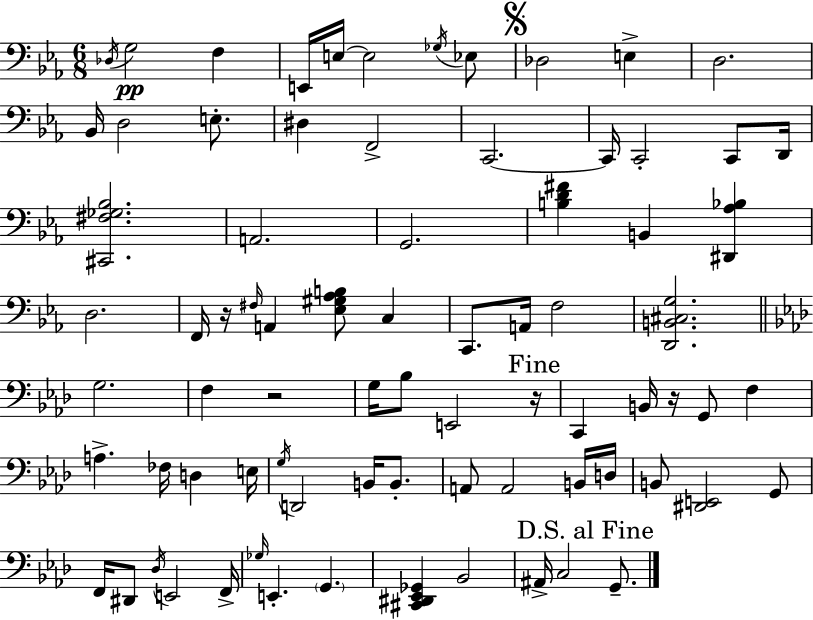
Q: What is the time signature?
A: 6/8